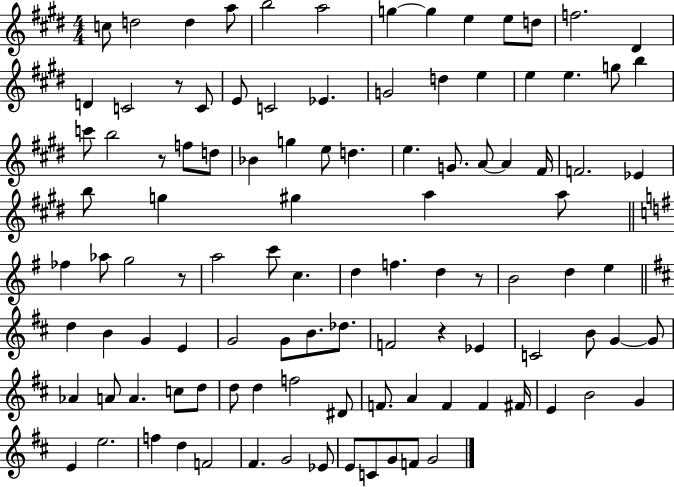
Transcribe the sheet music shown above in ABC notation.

X:1
T:
M:4/4
L:1/8
K:E
=c =d4 =d2 a | b4 a4 | =g2- =g2 e2 e =d | =f6 D2 |
=D2 =C4 z =C | E =C4 _E3 | =G4 =d2 e2 | e2 e3 =g b2 |
=c' b4 z =f =d | _B2 =g2 e =d3 | e3 =G3/2 A- A2 F/2 | =F6 _E2 |
b =g2 ^g2 a2 a ||
K:Em
_f2 _a g4 z | a4 c' c3 | d2 =f3 d2 z | B4 d2 e2 ||
K:D
d2 B2 G2 E2 | G4 G B3/2 _d3/2 | =F4 z2 _E2 | =C4 B G2- G |
_A2 =A =A3 =c d | d d2 =f4 ^D | =F3/2 A2 =F2 =F2 ^F/2 | E2 B4 G2 |
E2 e6 | =f2 d2 =F4 | F3 G4 _E | E =C G =F G4 |]